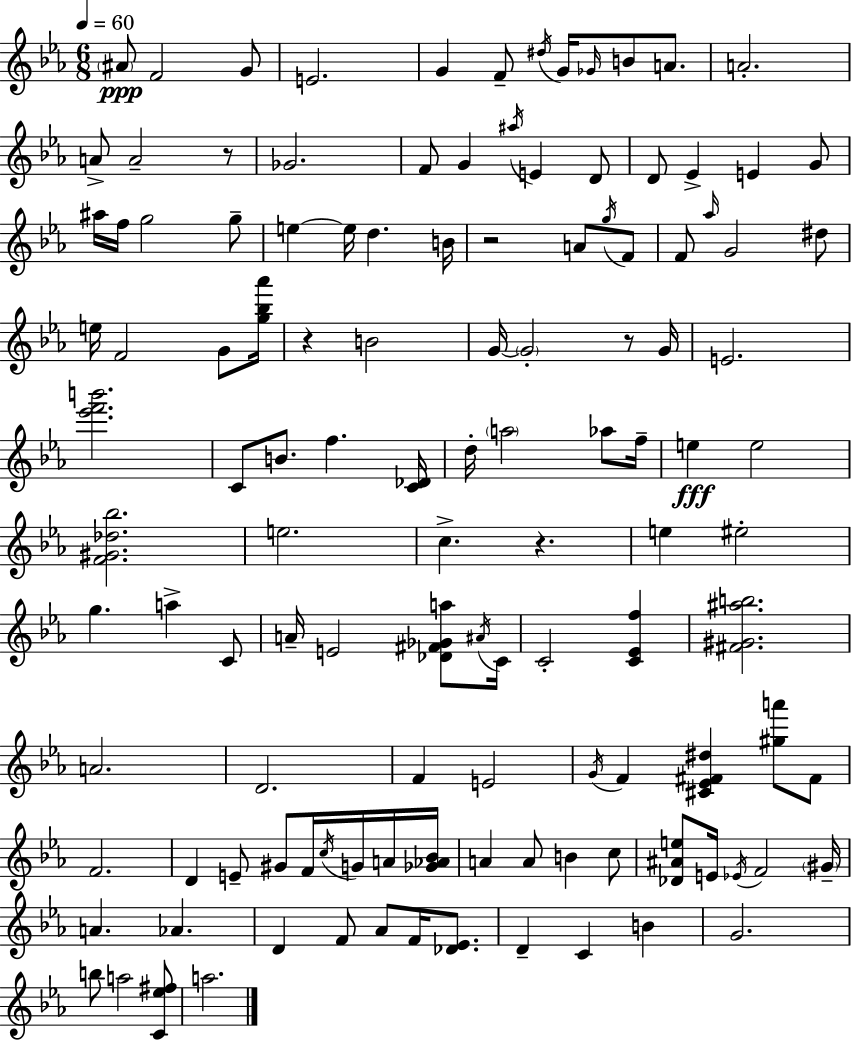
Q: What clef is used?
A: treble